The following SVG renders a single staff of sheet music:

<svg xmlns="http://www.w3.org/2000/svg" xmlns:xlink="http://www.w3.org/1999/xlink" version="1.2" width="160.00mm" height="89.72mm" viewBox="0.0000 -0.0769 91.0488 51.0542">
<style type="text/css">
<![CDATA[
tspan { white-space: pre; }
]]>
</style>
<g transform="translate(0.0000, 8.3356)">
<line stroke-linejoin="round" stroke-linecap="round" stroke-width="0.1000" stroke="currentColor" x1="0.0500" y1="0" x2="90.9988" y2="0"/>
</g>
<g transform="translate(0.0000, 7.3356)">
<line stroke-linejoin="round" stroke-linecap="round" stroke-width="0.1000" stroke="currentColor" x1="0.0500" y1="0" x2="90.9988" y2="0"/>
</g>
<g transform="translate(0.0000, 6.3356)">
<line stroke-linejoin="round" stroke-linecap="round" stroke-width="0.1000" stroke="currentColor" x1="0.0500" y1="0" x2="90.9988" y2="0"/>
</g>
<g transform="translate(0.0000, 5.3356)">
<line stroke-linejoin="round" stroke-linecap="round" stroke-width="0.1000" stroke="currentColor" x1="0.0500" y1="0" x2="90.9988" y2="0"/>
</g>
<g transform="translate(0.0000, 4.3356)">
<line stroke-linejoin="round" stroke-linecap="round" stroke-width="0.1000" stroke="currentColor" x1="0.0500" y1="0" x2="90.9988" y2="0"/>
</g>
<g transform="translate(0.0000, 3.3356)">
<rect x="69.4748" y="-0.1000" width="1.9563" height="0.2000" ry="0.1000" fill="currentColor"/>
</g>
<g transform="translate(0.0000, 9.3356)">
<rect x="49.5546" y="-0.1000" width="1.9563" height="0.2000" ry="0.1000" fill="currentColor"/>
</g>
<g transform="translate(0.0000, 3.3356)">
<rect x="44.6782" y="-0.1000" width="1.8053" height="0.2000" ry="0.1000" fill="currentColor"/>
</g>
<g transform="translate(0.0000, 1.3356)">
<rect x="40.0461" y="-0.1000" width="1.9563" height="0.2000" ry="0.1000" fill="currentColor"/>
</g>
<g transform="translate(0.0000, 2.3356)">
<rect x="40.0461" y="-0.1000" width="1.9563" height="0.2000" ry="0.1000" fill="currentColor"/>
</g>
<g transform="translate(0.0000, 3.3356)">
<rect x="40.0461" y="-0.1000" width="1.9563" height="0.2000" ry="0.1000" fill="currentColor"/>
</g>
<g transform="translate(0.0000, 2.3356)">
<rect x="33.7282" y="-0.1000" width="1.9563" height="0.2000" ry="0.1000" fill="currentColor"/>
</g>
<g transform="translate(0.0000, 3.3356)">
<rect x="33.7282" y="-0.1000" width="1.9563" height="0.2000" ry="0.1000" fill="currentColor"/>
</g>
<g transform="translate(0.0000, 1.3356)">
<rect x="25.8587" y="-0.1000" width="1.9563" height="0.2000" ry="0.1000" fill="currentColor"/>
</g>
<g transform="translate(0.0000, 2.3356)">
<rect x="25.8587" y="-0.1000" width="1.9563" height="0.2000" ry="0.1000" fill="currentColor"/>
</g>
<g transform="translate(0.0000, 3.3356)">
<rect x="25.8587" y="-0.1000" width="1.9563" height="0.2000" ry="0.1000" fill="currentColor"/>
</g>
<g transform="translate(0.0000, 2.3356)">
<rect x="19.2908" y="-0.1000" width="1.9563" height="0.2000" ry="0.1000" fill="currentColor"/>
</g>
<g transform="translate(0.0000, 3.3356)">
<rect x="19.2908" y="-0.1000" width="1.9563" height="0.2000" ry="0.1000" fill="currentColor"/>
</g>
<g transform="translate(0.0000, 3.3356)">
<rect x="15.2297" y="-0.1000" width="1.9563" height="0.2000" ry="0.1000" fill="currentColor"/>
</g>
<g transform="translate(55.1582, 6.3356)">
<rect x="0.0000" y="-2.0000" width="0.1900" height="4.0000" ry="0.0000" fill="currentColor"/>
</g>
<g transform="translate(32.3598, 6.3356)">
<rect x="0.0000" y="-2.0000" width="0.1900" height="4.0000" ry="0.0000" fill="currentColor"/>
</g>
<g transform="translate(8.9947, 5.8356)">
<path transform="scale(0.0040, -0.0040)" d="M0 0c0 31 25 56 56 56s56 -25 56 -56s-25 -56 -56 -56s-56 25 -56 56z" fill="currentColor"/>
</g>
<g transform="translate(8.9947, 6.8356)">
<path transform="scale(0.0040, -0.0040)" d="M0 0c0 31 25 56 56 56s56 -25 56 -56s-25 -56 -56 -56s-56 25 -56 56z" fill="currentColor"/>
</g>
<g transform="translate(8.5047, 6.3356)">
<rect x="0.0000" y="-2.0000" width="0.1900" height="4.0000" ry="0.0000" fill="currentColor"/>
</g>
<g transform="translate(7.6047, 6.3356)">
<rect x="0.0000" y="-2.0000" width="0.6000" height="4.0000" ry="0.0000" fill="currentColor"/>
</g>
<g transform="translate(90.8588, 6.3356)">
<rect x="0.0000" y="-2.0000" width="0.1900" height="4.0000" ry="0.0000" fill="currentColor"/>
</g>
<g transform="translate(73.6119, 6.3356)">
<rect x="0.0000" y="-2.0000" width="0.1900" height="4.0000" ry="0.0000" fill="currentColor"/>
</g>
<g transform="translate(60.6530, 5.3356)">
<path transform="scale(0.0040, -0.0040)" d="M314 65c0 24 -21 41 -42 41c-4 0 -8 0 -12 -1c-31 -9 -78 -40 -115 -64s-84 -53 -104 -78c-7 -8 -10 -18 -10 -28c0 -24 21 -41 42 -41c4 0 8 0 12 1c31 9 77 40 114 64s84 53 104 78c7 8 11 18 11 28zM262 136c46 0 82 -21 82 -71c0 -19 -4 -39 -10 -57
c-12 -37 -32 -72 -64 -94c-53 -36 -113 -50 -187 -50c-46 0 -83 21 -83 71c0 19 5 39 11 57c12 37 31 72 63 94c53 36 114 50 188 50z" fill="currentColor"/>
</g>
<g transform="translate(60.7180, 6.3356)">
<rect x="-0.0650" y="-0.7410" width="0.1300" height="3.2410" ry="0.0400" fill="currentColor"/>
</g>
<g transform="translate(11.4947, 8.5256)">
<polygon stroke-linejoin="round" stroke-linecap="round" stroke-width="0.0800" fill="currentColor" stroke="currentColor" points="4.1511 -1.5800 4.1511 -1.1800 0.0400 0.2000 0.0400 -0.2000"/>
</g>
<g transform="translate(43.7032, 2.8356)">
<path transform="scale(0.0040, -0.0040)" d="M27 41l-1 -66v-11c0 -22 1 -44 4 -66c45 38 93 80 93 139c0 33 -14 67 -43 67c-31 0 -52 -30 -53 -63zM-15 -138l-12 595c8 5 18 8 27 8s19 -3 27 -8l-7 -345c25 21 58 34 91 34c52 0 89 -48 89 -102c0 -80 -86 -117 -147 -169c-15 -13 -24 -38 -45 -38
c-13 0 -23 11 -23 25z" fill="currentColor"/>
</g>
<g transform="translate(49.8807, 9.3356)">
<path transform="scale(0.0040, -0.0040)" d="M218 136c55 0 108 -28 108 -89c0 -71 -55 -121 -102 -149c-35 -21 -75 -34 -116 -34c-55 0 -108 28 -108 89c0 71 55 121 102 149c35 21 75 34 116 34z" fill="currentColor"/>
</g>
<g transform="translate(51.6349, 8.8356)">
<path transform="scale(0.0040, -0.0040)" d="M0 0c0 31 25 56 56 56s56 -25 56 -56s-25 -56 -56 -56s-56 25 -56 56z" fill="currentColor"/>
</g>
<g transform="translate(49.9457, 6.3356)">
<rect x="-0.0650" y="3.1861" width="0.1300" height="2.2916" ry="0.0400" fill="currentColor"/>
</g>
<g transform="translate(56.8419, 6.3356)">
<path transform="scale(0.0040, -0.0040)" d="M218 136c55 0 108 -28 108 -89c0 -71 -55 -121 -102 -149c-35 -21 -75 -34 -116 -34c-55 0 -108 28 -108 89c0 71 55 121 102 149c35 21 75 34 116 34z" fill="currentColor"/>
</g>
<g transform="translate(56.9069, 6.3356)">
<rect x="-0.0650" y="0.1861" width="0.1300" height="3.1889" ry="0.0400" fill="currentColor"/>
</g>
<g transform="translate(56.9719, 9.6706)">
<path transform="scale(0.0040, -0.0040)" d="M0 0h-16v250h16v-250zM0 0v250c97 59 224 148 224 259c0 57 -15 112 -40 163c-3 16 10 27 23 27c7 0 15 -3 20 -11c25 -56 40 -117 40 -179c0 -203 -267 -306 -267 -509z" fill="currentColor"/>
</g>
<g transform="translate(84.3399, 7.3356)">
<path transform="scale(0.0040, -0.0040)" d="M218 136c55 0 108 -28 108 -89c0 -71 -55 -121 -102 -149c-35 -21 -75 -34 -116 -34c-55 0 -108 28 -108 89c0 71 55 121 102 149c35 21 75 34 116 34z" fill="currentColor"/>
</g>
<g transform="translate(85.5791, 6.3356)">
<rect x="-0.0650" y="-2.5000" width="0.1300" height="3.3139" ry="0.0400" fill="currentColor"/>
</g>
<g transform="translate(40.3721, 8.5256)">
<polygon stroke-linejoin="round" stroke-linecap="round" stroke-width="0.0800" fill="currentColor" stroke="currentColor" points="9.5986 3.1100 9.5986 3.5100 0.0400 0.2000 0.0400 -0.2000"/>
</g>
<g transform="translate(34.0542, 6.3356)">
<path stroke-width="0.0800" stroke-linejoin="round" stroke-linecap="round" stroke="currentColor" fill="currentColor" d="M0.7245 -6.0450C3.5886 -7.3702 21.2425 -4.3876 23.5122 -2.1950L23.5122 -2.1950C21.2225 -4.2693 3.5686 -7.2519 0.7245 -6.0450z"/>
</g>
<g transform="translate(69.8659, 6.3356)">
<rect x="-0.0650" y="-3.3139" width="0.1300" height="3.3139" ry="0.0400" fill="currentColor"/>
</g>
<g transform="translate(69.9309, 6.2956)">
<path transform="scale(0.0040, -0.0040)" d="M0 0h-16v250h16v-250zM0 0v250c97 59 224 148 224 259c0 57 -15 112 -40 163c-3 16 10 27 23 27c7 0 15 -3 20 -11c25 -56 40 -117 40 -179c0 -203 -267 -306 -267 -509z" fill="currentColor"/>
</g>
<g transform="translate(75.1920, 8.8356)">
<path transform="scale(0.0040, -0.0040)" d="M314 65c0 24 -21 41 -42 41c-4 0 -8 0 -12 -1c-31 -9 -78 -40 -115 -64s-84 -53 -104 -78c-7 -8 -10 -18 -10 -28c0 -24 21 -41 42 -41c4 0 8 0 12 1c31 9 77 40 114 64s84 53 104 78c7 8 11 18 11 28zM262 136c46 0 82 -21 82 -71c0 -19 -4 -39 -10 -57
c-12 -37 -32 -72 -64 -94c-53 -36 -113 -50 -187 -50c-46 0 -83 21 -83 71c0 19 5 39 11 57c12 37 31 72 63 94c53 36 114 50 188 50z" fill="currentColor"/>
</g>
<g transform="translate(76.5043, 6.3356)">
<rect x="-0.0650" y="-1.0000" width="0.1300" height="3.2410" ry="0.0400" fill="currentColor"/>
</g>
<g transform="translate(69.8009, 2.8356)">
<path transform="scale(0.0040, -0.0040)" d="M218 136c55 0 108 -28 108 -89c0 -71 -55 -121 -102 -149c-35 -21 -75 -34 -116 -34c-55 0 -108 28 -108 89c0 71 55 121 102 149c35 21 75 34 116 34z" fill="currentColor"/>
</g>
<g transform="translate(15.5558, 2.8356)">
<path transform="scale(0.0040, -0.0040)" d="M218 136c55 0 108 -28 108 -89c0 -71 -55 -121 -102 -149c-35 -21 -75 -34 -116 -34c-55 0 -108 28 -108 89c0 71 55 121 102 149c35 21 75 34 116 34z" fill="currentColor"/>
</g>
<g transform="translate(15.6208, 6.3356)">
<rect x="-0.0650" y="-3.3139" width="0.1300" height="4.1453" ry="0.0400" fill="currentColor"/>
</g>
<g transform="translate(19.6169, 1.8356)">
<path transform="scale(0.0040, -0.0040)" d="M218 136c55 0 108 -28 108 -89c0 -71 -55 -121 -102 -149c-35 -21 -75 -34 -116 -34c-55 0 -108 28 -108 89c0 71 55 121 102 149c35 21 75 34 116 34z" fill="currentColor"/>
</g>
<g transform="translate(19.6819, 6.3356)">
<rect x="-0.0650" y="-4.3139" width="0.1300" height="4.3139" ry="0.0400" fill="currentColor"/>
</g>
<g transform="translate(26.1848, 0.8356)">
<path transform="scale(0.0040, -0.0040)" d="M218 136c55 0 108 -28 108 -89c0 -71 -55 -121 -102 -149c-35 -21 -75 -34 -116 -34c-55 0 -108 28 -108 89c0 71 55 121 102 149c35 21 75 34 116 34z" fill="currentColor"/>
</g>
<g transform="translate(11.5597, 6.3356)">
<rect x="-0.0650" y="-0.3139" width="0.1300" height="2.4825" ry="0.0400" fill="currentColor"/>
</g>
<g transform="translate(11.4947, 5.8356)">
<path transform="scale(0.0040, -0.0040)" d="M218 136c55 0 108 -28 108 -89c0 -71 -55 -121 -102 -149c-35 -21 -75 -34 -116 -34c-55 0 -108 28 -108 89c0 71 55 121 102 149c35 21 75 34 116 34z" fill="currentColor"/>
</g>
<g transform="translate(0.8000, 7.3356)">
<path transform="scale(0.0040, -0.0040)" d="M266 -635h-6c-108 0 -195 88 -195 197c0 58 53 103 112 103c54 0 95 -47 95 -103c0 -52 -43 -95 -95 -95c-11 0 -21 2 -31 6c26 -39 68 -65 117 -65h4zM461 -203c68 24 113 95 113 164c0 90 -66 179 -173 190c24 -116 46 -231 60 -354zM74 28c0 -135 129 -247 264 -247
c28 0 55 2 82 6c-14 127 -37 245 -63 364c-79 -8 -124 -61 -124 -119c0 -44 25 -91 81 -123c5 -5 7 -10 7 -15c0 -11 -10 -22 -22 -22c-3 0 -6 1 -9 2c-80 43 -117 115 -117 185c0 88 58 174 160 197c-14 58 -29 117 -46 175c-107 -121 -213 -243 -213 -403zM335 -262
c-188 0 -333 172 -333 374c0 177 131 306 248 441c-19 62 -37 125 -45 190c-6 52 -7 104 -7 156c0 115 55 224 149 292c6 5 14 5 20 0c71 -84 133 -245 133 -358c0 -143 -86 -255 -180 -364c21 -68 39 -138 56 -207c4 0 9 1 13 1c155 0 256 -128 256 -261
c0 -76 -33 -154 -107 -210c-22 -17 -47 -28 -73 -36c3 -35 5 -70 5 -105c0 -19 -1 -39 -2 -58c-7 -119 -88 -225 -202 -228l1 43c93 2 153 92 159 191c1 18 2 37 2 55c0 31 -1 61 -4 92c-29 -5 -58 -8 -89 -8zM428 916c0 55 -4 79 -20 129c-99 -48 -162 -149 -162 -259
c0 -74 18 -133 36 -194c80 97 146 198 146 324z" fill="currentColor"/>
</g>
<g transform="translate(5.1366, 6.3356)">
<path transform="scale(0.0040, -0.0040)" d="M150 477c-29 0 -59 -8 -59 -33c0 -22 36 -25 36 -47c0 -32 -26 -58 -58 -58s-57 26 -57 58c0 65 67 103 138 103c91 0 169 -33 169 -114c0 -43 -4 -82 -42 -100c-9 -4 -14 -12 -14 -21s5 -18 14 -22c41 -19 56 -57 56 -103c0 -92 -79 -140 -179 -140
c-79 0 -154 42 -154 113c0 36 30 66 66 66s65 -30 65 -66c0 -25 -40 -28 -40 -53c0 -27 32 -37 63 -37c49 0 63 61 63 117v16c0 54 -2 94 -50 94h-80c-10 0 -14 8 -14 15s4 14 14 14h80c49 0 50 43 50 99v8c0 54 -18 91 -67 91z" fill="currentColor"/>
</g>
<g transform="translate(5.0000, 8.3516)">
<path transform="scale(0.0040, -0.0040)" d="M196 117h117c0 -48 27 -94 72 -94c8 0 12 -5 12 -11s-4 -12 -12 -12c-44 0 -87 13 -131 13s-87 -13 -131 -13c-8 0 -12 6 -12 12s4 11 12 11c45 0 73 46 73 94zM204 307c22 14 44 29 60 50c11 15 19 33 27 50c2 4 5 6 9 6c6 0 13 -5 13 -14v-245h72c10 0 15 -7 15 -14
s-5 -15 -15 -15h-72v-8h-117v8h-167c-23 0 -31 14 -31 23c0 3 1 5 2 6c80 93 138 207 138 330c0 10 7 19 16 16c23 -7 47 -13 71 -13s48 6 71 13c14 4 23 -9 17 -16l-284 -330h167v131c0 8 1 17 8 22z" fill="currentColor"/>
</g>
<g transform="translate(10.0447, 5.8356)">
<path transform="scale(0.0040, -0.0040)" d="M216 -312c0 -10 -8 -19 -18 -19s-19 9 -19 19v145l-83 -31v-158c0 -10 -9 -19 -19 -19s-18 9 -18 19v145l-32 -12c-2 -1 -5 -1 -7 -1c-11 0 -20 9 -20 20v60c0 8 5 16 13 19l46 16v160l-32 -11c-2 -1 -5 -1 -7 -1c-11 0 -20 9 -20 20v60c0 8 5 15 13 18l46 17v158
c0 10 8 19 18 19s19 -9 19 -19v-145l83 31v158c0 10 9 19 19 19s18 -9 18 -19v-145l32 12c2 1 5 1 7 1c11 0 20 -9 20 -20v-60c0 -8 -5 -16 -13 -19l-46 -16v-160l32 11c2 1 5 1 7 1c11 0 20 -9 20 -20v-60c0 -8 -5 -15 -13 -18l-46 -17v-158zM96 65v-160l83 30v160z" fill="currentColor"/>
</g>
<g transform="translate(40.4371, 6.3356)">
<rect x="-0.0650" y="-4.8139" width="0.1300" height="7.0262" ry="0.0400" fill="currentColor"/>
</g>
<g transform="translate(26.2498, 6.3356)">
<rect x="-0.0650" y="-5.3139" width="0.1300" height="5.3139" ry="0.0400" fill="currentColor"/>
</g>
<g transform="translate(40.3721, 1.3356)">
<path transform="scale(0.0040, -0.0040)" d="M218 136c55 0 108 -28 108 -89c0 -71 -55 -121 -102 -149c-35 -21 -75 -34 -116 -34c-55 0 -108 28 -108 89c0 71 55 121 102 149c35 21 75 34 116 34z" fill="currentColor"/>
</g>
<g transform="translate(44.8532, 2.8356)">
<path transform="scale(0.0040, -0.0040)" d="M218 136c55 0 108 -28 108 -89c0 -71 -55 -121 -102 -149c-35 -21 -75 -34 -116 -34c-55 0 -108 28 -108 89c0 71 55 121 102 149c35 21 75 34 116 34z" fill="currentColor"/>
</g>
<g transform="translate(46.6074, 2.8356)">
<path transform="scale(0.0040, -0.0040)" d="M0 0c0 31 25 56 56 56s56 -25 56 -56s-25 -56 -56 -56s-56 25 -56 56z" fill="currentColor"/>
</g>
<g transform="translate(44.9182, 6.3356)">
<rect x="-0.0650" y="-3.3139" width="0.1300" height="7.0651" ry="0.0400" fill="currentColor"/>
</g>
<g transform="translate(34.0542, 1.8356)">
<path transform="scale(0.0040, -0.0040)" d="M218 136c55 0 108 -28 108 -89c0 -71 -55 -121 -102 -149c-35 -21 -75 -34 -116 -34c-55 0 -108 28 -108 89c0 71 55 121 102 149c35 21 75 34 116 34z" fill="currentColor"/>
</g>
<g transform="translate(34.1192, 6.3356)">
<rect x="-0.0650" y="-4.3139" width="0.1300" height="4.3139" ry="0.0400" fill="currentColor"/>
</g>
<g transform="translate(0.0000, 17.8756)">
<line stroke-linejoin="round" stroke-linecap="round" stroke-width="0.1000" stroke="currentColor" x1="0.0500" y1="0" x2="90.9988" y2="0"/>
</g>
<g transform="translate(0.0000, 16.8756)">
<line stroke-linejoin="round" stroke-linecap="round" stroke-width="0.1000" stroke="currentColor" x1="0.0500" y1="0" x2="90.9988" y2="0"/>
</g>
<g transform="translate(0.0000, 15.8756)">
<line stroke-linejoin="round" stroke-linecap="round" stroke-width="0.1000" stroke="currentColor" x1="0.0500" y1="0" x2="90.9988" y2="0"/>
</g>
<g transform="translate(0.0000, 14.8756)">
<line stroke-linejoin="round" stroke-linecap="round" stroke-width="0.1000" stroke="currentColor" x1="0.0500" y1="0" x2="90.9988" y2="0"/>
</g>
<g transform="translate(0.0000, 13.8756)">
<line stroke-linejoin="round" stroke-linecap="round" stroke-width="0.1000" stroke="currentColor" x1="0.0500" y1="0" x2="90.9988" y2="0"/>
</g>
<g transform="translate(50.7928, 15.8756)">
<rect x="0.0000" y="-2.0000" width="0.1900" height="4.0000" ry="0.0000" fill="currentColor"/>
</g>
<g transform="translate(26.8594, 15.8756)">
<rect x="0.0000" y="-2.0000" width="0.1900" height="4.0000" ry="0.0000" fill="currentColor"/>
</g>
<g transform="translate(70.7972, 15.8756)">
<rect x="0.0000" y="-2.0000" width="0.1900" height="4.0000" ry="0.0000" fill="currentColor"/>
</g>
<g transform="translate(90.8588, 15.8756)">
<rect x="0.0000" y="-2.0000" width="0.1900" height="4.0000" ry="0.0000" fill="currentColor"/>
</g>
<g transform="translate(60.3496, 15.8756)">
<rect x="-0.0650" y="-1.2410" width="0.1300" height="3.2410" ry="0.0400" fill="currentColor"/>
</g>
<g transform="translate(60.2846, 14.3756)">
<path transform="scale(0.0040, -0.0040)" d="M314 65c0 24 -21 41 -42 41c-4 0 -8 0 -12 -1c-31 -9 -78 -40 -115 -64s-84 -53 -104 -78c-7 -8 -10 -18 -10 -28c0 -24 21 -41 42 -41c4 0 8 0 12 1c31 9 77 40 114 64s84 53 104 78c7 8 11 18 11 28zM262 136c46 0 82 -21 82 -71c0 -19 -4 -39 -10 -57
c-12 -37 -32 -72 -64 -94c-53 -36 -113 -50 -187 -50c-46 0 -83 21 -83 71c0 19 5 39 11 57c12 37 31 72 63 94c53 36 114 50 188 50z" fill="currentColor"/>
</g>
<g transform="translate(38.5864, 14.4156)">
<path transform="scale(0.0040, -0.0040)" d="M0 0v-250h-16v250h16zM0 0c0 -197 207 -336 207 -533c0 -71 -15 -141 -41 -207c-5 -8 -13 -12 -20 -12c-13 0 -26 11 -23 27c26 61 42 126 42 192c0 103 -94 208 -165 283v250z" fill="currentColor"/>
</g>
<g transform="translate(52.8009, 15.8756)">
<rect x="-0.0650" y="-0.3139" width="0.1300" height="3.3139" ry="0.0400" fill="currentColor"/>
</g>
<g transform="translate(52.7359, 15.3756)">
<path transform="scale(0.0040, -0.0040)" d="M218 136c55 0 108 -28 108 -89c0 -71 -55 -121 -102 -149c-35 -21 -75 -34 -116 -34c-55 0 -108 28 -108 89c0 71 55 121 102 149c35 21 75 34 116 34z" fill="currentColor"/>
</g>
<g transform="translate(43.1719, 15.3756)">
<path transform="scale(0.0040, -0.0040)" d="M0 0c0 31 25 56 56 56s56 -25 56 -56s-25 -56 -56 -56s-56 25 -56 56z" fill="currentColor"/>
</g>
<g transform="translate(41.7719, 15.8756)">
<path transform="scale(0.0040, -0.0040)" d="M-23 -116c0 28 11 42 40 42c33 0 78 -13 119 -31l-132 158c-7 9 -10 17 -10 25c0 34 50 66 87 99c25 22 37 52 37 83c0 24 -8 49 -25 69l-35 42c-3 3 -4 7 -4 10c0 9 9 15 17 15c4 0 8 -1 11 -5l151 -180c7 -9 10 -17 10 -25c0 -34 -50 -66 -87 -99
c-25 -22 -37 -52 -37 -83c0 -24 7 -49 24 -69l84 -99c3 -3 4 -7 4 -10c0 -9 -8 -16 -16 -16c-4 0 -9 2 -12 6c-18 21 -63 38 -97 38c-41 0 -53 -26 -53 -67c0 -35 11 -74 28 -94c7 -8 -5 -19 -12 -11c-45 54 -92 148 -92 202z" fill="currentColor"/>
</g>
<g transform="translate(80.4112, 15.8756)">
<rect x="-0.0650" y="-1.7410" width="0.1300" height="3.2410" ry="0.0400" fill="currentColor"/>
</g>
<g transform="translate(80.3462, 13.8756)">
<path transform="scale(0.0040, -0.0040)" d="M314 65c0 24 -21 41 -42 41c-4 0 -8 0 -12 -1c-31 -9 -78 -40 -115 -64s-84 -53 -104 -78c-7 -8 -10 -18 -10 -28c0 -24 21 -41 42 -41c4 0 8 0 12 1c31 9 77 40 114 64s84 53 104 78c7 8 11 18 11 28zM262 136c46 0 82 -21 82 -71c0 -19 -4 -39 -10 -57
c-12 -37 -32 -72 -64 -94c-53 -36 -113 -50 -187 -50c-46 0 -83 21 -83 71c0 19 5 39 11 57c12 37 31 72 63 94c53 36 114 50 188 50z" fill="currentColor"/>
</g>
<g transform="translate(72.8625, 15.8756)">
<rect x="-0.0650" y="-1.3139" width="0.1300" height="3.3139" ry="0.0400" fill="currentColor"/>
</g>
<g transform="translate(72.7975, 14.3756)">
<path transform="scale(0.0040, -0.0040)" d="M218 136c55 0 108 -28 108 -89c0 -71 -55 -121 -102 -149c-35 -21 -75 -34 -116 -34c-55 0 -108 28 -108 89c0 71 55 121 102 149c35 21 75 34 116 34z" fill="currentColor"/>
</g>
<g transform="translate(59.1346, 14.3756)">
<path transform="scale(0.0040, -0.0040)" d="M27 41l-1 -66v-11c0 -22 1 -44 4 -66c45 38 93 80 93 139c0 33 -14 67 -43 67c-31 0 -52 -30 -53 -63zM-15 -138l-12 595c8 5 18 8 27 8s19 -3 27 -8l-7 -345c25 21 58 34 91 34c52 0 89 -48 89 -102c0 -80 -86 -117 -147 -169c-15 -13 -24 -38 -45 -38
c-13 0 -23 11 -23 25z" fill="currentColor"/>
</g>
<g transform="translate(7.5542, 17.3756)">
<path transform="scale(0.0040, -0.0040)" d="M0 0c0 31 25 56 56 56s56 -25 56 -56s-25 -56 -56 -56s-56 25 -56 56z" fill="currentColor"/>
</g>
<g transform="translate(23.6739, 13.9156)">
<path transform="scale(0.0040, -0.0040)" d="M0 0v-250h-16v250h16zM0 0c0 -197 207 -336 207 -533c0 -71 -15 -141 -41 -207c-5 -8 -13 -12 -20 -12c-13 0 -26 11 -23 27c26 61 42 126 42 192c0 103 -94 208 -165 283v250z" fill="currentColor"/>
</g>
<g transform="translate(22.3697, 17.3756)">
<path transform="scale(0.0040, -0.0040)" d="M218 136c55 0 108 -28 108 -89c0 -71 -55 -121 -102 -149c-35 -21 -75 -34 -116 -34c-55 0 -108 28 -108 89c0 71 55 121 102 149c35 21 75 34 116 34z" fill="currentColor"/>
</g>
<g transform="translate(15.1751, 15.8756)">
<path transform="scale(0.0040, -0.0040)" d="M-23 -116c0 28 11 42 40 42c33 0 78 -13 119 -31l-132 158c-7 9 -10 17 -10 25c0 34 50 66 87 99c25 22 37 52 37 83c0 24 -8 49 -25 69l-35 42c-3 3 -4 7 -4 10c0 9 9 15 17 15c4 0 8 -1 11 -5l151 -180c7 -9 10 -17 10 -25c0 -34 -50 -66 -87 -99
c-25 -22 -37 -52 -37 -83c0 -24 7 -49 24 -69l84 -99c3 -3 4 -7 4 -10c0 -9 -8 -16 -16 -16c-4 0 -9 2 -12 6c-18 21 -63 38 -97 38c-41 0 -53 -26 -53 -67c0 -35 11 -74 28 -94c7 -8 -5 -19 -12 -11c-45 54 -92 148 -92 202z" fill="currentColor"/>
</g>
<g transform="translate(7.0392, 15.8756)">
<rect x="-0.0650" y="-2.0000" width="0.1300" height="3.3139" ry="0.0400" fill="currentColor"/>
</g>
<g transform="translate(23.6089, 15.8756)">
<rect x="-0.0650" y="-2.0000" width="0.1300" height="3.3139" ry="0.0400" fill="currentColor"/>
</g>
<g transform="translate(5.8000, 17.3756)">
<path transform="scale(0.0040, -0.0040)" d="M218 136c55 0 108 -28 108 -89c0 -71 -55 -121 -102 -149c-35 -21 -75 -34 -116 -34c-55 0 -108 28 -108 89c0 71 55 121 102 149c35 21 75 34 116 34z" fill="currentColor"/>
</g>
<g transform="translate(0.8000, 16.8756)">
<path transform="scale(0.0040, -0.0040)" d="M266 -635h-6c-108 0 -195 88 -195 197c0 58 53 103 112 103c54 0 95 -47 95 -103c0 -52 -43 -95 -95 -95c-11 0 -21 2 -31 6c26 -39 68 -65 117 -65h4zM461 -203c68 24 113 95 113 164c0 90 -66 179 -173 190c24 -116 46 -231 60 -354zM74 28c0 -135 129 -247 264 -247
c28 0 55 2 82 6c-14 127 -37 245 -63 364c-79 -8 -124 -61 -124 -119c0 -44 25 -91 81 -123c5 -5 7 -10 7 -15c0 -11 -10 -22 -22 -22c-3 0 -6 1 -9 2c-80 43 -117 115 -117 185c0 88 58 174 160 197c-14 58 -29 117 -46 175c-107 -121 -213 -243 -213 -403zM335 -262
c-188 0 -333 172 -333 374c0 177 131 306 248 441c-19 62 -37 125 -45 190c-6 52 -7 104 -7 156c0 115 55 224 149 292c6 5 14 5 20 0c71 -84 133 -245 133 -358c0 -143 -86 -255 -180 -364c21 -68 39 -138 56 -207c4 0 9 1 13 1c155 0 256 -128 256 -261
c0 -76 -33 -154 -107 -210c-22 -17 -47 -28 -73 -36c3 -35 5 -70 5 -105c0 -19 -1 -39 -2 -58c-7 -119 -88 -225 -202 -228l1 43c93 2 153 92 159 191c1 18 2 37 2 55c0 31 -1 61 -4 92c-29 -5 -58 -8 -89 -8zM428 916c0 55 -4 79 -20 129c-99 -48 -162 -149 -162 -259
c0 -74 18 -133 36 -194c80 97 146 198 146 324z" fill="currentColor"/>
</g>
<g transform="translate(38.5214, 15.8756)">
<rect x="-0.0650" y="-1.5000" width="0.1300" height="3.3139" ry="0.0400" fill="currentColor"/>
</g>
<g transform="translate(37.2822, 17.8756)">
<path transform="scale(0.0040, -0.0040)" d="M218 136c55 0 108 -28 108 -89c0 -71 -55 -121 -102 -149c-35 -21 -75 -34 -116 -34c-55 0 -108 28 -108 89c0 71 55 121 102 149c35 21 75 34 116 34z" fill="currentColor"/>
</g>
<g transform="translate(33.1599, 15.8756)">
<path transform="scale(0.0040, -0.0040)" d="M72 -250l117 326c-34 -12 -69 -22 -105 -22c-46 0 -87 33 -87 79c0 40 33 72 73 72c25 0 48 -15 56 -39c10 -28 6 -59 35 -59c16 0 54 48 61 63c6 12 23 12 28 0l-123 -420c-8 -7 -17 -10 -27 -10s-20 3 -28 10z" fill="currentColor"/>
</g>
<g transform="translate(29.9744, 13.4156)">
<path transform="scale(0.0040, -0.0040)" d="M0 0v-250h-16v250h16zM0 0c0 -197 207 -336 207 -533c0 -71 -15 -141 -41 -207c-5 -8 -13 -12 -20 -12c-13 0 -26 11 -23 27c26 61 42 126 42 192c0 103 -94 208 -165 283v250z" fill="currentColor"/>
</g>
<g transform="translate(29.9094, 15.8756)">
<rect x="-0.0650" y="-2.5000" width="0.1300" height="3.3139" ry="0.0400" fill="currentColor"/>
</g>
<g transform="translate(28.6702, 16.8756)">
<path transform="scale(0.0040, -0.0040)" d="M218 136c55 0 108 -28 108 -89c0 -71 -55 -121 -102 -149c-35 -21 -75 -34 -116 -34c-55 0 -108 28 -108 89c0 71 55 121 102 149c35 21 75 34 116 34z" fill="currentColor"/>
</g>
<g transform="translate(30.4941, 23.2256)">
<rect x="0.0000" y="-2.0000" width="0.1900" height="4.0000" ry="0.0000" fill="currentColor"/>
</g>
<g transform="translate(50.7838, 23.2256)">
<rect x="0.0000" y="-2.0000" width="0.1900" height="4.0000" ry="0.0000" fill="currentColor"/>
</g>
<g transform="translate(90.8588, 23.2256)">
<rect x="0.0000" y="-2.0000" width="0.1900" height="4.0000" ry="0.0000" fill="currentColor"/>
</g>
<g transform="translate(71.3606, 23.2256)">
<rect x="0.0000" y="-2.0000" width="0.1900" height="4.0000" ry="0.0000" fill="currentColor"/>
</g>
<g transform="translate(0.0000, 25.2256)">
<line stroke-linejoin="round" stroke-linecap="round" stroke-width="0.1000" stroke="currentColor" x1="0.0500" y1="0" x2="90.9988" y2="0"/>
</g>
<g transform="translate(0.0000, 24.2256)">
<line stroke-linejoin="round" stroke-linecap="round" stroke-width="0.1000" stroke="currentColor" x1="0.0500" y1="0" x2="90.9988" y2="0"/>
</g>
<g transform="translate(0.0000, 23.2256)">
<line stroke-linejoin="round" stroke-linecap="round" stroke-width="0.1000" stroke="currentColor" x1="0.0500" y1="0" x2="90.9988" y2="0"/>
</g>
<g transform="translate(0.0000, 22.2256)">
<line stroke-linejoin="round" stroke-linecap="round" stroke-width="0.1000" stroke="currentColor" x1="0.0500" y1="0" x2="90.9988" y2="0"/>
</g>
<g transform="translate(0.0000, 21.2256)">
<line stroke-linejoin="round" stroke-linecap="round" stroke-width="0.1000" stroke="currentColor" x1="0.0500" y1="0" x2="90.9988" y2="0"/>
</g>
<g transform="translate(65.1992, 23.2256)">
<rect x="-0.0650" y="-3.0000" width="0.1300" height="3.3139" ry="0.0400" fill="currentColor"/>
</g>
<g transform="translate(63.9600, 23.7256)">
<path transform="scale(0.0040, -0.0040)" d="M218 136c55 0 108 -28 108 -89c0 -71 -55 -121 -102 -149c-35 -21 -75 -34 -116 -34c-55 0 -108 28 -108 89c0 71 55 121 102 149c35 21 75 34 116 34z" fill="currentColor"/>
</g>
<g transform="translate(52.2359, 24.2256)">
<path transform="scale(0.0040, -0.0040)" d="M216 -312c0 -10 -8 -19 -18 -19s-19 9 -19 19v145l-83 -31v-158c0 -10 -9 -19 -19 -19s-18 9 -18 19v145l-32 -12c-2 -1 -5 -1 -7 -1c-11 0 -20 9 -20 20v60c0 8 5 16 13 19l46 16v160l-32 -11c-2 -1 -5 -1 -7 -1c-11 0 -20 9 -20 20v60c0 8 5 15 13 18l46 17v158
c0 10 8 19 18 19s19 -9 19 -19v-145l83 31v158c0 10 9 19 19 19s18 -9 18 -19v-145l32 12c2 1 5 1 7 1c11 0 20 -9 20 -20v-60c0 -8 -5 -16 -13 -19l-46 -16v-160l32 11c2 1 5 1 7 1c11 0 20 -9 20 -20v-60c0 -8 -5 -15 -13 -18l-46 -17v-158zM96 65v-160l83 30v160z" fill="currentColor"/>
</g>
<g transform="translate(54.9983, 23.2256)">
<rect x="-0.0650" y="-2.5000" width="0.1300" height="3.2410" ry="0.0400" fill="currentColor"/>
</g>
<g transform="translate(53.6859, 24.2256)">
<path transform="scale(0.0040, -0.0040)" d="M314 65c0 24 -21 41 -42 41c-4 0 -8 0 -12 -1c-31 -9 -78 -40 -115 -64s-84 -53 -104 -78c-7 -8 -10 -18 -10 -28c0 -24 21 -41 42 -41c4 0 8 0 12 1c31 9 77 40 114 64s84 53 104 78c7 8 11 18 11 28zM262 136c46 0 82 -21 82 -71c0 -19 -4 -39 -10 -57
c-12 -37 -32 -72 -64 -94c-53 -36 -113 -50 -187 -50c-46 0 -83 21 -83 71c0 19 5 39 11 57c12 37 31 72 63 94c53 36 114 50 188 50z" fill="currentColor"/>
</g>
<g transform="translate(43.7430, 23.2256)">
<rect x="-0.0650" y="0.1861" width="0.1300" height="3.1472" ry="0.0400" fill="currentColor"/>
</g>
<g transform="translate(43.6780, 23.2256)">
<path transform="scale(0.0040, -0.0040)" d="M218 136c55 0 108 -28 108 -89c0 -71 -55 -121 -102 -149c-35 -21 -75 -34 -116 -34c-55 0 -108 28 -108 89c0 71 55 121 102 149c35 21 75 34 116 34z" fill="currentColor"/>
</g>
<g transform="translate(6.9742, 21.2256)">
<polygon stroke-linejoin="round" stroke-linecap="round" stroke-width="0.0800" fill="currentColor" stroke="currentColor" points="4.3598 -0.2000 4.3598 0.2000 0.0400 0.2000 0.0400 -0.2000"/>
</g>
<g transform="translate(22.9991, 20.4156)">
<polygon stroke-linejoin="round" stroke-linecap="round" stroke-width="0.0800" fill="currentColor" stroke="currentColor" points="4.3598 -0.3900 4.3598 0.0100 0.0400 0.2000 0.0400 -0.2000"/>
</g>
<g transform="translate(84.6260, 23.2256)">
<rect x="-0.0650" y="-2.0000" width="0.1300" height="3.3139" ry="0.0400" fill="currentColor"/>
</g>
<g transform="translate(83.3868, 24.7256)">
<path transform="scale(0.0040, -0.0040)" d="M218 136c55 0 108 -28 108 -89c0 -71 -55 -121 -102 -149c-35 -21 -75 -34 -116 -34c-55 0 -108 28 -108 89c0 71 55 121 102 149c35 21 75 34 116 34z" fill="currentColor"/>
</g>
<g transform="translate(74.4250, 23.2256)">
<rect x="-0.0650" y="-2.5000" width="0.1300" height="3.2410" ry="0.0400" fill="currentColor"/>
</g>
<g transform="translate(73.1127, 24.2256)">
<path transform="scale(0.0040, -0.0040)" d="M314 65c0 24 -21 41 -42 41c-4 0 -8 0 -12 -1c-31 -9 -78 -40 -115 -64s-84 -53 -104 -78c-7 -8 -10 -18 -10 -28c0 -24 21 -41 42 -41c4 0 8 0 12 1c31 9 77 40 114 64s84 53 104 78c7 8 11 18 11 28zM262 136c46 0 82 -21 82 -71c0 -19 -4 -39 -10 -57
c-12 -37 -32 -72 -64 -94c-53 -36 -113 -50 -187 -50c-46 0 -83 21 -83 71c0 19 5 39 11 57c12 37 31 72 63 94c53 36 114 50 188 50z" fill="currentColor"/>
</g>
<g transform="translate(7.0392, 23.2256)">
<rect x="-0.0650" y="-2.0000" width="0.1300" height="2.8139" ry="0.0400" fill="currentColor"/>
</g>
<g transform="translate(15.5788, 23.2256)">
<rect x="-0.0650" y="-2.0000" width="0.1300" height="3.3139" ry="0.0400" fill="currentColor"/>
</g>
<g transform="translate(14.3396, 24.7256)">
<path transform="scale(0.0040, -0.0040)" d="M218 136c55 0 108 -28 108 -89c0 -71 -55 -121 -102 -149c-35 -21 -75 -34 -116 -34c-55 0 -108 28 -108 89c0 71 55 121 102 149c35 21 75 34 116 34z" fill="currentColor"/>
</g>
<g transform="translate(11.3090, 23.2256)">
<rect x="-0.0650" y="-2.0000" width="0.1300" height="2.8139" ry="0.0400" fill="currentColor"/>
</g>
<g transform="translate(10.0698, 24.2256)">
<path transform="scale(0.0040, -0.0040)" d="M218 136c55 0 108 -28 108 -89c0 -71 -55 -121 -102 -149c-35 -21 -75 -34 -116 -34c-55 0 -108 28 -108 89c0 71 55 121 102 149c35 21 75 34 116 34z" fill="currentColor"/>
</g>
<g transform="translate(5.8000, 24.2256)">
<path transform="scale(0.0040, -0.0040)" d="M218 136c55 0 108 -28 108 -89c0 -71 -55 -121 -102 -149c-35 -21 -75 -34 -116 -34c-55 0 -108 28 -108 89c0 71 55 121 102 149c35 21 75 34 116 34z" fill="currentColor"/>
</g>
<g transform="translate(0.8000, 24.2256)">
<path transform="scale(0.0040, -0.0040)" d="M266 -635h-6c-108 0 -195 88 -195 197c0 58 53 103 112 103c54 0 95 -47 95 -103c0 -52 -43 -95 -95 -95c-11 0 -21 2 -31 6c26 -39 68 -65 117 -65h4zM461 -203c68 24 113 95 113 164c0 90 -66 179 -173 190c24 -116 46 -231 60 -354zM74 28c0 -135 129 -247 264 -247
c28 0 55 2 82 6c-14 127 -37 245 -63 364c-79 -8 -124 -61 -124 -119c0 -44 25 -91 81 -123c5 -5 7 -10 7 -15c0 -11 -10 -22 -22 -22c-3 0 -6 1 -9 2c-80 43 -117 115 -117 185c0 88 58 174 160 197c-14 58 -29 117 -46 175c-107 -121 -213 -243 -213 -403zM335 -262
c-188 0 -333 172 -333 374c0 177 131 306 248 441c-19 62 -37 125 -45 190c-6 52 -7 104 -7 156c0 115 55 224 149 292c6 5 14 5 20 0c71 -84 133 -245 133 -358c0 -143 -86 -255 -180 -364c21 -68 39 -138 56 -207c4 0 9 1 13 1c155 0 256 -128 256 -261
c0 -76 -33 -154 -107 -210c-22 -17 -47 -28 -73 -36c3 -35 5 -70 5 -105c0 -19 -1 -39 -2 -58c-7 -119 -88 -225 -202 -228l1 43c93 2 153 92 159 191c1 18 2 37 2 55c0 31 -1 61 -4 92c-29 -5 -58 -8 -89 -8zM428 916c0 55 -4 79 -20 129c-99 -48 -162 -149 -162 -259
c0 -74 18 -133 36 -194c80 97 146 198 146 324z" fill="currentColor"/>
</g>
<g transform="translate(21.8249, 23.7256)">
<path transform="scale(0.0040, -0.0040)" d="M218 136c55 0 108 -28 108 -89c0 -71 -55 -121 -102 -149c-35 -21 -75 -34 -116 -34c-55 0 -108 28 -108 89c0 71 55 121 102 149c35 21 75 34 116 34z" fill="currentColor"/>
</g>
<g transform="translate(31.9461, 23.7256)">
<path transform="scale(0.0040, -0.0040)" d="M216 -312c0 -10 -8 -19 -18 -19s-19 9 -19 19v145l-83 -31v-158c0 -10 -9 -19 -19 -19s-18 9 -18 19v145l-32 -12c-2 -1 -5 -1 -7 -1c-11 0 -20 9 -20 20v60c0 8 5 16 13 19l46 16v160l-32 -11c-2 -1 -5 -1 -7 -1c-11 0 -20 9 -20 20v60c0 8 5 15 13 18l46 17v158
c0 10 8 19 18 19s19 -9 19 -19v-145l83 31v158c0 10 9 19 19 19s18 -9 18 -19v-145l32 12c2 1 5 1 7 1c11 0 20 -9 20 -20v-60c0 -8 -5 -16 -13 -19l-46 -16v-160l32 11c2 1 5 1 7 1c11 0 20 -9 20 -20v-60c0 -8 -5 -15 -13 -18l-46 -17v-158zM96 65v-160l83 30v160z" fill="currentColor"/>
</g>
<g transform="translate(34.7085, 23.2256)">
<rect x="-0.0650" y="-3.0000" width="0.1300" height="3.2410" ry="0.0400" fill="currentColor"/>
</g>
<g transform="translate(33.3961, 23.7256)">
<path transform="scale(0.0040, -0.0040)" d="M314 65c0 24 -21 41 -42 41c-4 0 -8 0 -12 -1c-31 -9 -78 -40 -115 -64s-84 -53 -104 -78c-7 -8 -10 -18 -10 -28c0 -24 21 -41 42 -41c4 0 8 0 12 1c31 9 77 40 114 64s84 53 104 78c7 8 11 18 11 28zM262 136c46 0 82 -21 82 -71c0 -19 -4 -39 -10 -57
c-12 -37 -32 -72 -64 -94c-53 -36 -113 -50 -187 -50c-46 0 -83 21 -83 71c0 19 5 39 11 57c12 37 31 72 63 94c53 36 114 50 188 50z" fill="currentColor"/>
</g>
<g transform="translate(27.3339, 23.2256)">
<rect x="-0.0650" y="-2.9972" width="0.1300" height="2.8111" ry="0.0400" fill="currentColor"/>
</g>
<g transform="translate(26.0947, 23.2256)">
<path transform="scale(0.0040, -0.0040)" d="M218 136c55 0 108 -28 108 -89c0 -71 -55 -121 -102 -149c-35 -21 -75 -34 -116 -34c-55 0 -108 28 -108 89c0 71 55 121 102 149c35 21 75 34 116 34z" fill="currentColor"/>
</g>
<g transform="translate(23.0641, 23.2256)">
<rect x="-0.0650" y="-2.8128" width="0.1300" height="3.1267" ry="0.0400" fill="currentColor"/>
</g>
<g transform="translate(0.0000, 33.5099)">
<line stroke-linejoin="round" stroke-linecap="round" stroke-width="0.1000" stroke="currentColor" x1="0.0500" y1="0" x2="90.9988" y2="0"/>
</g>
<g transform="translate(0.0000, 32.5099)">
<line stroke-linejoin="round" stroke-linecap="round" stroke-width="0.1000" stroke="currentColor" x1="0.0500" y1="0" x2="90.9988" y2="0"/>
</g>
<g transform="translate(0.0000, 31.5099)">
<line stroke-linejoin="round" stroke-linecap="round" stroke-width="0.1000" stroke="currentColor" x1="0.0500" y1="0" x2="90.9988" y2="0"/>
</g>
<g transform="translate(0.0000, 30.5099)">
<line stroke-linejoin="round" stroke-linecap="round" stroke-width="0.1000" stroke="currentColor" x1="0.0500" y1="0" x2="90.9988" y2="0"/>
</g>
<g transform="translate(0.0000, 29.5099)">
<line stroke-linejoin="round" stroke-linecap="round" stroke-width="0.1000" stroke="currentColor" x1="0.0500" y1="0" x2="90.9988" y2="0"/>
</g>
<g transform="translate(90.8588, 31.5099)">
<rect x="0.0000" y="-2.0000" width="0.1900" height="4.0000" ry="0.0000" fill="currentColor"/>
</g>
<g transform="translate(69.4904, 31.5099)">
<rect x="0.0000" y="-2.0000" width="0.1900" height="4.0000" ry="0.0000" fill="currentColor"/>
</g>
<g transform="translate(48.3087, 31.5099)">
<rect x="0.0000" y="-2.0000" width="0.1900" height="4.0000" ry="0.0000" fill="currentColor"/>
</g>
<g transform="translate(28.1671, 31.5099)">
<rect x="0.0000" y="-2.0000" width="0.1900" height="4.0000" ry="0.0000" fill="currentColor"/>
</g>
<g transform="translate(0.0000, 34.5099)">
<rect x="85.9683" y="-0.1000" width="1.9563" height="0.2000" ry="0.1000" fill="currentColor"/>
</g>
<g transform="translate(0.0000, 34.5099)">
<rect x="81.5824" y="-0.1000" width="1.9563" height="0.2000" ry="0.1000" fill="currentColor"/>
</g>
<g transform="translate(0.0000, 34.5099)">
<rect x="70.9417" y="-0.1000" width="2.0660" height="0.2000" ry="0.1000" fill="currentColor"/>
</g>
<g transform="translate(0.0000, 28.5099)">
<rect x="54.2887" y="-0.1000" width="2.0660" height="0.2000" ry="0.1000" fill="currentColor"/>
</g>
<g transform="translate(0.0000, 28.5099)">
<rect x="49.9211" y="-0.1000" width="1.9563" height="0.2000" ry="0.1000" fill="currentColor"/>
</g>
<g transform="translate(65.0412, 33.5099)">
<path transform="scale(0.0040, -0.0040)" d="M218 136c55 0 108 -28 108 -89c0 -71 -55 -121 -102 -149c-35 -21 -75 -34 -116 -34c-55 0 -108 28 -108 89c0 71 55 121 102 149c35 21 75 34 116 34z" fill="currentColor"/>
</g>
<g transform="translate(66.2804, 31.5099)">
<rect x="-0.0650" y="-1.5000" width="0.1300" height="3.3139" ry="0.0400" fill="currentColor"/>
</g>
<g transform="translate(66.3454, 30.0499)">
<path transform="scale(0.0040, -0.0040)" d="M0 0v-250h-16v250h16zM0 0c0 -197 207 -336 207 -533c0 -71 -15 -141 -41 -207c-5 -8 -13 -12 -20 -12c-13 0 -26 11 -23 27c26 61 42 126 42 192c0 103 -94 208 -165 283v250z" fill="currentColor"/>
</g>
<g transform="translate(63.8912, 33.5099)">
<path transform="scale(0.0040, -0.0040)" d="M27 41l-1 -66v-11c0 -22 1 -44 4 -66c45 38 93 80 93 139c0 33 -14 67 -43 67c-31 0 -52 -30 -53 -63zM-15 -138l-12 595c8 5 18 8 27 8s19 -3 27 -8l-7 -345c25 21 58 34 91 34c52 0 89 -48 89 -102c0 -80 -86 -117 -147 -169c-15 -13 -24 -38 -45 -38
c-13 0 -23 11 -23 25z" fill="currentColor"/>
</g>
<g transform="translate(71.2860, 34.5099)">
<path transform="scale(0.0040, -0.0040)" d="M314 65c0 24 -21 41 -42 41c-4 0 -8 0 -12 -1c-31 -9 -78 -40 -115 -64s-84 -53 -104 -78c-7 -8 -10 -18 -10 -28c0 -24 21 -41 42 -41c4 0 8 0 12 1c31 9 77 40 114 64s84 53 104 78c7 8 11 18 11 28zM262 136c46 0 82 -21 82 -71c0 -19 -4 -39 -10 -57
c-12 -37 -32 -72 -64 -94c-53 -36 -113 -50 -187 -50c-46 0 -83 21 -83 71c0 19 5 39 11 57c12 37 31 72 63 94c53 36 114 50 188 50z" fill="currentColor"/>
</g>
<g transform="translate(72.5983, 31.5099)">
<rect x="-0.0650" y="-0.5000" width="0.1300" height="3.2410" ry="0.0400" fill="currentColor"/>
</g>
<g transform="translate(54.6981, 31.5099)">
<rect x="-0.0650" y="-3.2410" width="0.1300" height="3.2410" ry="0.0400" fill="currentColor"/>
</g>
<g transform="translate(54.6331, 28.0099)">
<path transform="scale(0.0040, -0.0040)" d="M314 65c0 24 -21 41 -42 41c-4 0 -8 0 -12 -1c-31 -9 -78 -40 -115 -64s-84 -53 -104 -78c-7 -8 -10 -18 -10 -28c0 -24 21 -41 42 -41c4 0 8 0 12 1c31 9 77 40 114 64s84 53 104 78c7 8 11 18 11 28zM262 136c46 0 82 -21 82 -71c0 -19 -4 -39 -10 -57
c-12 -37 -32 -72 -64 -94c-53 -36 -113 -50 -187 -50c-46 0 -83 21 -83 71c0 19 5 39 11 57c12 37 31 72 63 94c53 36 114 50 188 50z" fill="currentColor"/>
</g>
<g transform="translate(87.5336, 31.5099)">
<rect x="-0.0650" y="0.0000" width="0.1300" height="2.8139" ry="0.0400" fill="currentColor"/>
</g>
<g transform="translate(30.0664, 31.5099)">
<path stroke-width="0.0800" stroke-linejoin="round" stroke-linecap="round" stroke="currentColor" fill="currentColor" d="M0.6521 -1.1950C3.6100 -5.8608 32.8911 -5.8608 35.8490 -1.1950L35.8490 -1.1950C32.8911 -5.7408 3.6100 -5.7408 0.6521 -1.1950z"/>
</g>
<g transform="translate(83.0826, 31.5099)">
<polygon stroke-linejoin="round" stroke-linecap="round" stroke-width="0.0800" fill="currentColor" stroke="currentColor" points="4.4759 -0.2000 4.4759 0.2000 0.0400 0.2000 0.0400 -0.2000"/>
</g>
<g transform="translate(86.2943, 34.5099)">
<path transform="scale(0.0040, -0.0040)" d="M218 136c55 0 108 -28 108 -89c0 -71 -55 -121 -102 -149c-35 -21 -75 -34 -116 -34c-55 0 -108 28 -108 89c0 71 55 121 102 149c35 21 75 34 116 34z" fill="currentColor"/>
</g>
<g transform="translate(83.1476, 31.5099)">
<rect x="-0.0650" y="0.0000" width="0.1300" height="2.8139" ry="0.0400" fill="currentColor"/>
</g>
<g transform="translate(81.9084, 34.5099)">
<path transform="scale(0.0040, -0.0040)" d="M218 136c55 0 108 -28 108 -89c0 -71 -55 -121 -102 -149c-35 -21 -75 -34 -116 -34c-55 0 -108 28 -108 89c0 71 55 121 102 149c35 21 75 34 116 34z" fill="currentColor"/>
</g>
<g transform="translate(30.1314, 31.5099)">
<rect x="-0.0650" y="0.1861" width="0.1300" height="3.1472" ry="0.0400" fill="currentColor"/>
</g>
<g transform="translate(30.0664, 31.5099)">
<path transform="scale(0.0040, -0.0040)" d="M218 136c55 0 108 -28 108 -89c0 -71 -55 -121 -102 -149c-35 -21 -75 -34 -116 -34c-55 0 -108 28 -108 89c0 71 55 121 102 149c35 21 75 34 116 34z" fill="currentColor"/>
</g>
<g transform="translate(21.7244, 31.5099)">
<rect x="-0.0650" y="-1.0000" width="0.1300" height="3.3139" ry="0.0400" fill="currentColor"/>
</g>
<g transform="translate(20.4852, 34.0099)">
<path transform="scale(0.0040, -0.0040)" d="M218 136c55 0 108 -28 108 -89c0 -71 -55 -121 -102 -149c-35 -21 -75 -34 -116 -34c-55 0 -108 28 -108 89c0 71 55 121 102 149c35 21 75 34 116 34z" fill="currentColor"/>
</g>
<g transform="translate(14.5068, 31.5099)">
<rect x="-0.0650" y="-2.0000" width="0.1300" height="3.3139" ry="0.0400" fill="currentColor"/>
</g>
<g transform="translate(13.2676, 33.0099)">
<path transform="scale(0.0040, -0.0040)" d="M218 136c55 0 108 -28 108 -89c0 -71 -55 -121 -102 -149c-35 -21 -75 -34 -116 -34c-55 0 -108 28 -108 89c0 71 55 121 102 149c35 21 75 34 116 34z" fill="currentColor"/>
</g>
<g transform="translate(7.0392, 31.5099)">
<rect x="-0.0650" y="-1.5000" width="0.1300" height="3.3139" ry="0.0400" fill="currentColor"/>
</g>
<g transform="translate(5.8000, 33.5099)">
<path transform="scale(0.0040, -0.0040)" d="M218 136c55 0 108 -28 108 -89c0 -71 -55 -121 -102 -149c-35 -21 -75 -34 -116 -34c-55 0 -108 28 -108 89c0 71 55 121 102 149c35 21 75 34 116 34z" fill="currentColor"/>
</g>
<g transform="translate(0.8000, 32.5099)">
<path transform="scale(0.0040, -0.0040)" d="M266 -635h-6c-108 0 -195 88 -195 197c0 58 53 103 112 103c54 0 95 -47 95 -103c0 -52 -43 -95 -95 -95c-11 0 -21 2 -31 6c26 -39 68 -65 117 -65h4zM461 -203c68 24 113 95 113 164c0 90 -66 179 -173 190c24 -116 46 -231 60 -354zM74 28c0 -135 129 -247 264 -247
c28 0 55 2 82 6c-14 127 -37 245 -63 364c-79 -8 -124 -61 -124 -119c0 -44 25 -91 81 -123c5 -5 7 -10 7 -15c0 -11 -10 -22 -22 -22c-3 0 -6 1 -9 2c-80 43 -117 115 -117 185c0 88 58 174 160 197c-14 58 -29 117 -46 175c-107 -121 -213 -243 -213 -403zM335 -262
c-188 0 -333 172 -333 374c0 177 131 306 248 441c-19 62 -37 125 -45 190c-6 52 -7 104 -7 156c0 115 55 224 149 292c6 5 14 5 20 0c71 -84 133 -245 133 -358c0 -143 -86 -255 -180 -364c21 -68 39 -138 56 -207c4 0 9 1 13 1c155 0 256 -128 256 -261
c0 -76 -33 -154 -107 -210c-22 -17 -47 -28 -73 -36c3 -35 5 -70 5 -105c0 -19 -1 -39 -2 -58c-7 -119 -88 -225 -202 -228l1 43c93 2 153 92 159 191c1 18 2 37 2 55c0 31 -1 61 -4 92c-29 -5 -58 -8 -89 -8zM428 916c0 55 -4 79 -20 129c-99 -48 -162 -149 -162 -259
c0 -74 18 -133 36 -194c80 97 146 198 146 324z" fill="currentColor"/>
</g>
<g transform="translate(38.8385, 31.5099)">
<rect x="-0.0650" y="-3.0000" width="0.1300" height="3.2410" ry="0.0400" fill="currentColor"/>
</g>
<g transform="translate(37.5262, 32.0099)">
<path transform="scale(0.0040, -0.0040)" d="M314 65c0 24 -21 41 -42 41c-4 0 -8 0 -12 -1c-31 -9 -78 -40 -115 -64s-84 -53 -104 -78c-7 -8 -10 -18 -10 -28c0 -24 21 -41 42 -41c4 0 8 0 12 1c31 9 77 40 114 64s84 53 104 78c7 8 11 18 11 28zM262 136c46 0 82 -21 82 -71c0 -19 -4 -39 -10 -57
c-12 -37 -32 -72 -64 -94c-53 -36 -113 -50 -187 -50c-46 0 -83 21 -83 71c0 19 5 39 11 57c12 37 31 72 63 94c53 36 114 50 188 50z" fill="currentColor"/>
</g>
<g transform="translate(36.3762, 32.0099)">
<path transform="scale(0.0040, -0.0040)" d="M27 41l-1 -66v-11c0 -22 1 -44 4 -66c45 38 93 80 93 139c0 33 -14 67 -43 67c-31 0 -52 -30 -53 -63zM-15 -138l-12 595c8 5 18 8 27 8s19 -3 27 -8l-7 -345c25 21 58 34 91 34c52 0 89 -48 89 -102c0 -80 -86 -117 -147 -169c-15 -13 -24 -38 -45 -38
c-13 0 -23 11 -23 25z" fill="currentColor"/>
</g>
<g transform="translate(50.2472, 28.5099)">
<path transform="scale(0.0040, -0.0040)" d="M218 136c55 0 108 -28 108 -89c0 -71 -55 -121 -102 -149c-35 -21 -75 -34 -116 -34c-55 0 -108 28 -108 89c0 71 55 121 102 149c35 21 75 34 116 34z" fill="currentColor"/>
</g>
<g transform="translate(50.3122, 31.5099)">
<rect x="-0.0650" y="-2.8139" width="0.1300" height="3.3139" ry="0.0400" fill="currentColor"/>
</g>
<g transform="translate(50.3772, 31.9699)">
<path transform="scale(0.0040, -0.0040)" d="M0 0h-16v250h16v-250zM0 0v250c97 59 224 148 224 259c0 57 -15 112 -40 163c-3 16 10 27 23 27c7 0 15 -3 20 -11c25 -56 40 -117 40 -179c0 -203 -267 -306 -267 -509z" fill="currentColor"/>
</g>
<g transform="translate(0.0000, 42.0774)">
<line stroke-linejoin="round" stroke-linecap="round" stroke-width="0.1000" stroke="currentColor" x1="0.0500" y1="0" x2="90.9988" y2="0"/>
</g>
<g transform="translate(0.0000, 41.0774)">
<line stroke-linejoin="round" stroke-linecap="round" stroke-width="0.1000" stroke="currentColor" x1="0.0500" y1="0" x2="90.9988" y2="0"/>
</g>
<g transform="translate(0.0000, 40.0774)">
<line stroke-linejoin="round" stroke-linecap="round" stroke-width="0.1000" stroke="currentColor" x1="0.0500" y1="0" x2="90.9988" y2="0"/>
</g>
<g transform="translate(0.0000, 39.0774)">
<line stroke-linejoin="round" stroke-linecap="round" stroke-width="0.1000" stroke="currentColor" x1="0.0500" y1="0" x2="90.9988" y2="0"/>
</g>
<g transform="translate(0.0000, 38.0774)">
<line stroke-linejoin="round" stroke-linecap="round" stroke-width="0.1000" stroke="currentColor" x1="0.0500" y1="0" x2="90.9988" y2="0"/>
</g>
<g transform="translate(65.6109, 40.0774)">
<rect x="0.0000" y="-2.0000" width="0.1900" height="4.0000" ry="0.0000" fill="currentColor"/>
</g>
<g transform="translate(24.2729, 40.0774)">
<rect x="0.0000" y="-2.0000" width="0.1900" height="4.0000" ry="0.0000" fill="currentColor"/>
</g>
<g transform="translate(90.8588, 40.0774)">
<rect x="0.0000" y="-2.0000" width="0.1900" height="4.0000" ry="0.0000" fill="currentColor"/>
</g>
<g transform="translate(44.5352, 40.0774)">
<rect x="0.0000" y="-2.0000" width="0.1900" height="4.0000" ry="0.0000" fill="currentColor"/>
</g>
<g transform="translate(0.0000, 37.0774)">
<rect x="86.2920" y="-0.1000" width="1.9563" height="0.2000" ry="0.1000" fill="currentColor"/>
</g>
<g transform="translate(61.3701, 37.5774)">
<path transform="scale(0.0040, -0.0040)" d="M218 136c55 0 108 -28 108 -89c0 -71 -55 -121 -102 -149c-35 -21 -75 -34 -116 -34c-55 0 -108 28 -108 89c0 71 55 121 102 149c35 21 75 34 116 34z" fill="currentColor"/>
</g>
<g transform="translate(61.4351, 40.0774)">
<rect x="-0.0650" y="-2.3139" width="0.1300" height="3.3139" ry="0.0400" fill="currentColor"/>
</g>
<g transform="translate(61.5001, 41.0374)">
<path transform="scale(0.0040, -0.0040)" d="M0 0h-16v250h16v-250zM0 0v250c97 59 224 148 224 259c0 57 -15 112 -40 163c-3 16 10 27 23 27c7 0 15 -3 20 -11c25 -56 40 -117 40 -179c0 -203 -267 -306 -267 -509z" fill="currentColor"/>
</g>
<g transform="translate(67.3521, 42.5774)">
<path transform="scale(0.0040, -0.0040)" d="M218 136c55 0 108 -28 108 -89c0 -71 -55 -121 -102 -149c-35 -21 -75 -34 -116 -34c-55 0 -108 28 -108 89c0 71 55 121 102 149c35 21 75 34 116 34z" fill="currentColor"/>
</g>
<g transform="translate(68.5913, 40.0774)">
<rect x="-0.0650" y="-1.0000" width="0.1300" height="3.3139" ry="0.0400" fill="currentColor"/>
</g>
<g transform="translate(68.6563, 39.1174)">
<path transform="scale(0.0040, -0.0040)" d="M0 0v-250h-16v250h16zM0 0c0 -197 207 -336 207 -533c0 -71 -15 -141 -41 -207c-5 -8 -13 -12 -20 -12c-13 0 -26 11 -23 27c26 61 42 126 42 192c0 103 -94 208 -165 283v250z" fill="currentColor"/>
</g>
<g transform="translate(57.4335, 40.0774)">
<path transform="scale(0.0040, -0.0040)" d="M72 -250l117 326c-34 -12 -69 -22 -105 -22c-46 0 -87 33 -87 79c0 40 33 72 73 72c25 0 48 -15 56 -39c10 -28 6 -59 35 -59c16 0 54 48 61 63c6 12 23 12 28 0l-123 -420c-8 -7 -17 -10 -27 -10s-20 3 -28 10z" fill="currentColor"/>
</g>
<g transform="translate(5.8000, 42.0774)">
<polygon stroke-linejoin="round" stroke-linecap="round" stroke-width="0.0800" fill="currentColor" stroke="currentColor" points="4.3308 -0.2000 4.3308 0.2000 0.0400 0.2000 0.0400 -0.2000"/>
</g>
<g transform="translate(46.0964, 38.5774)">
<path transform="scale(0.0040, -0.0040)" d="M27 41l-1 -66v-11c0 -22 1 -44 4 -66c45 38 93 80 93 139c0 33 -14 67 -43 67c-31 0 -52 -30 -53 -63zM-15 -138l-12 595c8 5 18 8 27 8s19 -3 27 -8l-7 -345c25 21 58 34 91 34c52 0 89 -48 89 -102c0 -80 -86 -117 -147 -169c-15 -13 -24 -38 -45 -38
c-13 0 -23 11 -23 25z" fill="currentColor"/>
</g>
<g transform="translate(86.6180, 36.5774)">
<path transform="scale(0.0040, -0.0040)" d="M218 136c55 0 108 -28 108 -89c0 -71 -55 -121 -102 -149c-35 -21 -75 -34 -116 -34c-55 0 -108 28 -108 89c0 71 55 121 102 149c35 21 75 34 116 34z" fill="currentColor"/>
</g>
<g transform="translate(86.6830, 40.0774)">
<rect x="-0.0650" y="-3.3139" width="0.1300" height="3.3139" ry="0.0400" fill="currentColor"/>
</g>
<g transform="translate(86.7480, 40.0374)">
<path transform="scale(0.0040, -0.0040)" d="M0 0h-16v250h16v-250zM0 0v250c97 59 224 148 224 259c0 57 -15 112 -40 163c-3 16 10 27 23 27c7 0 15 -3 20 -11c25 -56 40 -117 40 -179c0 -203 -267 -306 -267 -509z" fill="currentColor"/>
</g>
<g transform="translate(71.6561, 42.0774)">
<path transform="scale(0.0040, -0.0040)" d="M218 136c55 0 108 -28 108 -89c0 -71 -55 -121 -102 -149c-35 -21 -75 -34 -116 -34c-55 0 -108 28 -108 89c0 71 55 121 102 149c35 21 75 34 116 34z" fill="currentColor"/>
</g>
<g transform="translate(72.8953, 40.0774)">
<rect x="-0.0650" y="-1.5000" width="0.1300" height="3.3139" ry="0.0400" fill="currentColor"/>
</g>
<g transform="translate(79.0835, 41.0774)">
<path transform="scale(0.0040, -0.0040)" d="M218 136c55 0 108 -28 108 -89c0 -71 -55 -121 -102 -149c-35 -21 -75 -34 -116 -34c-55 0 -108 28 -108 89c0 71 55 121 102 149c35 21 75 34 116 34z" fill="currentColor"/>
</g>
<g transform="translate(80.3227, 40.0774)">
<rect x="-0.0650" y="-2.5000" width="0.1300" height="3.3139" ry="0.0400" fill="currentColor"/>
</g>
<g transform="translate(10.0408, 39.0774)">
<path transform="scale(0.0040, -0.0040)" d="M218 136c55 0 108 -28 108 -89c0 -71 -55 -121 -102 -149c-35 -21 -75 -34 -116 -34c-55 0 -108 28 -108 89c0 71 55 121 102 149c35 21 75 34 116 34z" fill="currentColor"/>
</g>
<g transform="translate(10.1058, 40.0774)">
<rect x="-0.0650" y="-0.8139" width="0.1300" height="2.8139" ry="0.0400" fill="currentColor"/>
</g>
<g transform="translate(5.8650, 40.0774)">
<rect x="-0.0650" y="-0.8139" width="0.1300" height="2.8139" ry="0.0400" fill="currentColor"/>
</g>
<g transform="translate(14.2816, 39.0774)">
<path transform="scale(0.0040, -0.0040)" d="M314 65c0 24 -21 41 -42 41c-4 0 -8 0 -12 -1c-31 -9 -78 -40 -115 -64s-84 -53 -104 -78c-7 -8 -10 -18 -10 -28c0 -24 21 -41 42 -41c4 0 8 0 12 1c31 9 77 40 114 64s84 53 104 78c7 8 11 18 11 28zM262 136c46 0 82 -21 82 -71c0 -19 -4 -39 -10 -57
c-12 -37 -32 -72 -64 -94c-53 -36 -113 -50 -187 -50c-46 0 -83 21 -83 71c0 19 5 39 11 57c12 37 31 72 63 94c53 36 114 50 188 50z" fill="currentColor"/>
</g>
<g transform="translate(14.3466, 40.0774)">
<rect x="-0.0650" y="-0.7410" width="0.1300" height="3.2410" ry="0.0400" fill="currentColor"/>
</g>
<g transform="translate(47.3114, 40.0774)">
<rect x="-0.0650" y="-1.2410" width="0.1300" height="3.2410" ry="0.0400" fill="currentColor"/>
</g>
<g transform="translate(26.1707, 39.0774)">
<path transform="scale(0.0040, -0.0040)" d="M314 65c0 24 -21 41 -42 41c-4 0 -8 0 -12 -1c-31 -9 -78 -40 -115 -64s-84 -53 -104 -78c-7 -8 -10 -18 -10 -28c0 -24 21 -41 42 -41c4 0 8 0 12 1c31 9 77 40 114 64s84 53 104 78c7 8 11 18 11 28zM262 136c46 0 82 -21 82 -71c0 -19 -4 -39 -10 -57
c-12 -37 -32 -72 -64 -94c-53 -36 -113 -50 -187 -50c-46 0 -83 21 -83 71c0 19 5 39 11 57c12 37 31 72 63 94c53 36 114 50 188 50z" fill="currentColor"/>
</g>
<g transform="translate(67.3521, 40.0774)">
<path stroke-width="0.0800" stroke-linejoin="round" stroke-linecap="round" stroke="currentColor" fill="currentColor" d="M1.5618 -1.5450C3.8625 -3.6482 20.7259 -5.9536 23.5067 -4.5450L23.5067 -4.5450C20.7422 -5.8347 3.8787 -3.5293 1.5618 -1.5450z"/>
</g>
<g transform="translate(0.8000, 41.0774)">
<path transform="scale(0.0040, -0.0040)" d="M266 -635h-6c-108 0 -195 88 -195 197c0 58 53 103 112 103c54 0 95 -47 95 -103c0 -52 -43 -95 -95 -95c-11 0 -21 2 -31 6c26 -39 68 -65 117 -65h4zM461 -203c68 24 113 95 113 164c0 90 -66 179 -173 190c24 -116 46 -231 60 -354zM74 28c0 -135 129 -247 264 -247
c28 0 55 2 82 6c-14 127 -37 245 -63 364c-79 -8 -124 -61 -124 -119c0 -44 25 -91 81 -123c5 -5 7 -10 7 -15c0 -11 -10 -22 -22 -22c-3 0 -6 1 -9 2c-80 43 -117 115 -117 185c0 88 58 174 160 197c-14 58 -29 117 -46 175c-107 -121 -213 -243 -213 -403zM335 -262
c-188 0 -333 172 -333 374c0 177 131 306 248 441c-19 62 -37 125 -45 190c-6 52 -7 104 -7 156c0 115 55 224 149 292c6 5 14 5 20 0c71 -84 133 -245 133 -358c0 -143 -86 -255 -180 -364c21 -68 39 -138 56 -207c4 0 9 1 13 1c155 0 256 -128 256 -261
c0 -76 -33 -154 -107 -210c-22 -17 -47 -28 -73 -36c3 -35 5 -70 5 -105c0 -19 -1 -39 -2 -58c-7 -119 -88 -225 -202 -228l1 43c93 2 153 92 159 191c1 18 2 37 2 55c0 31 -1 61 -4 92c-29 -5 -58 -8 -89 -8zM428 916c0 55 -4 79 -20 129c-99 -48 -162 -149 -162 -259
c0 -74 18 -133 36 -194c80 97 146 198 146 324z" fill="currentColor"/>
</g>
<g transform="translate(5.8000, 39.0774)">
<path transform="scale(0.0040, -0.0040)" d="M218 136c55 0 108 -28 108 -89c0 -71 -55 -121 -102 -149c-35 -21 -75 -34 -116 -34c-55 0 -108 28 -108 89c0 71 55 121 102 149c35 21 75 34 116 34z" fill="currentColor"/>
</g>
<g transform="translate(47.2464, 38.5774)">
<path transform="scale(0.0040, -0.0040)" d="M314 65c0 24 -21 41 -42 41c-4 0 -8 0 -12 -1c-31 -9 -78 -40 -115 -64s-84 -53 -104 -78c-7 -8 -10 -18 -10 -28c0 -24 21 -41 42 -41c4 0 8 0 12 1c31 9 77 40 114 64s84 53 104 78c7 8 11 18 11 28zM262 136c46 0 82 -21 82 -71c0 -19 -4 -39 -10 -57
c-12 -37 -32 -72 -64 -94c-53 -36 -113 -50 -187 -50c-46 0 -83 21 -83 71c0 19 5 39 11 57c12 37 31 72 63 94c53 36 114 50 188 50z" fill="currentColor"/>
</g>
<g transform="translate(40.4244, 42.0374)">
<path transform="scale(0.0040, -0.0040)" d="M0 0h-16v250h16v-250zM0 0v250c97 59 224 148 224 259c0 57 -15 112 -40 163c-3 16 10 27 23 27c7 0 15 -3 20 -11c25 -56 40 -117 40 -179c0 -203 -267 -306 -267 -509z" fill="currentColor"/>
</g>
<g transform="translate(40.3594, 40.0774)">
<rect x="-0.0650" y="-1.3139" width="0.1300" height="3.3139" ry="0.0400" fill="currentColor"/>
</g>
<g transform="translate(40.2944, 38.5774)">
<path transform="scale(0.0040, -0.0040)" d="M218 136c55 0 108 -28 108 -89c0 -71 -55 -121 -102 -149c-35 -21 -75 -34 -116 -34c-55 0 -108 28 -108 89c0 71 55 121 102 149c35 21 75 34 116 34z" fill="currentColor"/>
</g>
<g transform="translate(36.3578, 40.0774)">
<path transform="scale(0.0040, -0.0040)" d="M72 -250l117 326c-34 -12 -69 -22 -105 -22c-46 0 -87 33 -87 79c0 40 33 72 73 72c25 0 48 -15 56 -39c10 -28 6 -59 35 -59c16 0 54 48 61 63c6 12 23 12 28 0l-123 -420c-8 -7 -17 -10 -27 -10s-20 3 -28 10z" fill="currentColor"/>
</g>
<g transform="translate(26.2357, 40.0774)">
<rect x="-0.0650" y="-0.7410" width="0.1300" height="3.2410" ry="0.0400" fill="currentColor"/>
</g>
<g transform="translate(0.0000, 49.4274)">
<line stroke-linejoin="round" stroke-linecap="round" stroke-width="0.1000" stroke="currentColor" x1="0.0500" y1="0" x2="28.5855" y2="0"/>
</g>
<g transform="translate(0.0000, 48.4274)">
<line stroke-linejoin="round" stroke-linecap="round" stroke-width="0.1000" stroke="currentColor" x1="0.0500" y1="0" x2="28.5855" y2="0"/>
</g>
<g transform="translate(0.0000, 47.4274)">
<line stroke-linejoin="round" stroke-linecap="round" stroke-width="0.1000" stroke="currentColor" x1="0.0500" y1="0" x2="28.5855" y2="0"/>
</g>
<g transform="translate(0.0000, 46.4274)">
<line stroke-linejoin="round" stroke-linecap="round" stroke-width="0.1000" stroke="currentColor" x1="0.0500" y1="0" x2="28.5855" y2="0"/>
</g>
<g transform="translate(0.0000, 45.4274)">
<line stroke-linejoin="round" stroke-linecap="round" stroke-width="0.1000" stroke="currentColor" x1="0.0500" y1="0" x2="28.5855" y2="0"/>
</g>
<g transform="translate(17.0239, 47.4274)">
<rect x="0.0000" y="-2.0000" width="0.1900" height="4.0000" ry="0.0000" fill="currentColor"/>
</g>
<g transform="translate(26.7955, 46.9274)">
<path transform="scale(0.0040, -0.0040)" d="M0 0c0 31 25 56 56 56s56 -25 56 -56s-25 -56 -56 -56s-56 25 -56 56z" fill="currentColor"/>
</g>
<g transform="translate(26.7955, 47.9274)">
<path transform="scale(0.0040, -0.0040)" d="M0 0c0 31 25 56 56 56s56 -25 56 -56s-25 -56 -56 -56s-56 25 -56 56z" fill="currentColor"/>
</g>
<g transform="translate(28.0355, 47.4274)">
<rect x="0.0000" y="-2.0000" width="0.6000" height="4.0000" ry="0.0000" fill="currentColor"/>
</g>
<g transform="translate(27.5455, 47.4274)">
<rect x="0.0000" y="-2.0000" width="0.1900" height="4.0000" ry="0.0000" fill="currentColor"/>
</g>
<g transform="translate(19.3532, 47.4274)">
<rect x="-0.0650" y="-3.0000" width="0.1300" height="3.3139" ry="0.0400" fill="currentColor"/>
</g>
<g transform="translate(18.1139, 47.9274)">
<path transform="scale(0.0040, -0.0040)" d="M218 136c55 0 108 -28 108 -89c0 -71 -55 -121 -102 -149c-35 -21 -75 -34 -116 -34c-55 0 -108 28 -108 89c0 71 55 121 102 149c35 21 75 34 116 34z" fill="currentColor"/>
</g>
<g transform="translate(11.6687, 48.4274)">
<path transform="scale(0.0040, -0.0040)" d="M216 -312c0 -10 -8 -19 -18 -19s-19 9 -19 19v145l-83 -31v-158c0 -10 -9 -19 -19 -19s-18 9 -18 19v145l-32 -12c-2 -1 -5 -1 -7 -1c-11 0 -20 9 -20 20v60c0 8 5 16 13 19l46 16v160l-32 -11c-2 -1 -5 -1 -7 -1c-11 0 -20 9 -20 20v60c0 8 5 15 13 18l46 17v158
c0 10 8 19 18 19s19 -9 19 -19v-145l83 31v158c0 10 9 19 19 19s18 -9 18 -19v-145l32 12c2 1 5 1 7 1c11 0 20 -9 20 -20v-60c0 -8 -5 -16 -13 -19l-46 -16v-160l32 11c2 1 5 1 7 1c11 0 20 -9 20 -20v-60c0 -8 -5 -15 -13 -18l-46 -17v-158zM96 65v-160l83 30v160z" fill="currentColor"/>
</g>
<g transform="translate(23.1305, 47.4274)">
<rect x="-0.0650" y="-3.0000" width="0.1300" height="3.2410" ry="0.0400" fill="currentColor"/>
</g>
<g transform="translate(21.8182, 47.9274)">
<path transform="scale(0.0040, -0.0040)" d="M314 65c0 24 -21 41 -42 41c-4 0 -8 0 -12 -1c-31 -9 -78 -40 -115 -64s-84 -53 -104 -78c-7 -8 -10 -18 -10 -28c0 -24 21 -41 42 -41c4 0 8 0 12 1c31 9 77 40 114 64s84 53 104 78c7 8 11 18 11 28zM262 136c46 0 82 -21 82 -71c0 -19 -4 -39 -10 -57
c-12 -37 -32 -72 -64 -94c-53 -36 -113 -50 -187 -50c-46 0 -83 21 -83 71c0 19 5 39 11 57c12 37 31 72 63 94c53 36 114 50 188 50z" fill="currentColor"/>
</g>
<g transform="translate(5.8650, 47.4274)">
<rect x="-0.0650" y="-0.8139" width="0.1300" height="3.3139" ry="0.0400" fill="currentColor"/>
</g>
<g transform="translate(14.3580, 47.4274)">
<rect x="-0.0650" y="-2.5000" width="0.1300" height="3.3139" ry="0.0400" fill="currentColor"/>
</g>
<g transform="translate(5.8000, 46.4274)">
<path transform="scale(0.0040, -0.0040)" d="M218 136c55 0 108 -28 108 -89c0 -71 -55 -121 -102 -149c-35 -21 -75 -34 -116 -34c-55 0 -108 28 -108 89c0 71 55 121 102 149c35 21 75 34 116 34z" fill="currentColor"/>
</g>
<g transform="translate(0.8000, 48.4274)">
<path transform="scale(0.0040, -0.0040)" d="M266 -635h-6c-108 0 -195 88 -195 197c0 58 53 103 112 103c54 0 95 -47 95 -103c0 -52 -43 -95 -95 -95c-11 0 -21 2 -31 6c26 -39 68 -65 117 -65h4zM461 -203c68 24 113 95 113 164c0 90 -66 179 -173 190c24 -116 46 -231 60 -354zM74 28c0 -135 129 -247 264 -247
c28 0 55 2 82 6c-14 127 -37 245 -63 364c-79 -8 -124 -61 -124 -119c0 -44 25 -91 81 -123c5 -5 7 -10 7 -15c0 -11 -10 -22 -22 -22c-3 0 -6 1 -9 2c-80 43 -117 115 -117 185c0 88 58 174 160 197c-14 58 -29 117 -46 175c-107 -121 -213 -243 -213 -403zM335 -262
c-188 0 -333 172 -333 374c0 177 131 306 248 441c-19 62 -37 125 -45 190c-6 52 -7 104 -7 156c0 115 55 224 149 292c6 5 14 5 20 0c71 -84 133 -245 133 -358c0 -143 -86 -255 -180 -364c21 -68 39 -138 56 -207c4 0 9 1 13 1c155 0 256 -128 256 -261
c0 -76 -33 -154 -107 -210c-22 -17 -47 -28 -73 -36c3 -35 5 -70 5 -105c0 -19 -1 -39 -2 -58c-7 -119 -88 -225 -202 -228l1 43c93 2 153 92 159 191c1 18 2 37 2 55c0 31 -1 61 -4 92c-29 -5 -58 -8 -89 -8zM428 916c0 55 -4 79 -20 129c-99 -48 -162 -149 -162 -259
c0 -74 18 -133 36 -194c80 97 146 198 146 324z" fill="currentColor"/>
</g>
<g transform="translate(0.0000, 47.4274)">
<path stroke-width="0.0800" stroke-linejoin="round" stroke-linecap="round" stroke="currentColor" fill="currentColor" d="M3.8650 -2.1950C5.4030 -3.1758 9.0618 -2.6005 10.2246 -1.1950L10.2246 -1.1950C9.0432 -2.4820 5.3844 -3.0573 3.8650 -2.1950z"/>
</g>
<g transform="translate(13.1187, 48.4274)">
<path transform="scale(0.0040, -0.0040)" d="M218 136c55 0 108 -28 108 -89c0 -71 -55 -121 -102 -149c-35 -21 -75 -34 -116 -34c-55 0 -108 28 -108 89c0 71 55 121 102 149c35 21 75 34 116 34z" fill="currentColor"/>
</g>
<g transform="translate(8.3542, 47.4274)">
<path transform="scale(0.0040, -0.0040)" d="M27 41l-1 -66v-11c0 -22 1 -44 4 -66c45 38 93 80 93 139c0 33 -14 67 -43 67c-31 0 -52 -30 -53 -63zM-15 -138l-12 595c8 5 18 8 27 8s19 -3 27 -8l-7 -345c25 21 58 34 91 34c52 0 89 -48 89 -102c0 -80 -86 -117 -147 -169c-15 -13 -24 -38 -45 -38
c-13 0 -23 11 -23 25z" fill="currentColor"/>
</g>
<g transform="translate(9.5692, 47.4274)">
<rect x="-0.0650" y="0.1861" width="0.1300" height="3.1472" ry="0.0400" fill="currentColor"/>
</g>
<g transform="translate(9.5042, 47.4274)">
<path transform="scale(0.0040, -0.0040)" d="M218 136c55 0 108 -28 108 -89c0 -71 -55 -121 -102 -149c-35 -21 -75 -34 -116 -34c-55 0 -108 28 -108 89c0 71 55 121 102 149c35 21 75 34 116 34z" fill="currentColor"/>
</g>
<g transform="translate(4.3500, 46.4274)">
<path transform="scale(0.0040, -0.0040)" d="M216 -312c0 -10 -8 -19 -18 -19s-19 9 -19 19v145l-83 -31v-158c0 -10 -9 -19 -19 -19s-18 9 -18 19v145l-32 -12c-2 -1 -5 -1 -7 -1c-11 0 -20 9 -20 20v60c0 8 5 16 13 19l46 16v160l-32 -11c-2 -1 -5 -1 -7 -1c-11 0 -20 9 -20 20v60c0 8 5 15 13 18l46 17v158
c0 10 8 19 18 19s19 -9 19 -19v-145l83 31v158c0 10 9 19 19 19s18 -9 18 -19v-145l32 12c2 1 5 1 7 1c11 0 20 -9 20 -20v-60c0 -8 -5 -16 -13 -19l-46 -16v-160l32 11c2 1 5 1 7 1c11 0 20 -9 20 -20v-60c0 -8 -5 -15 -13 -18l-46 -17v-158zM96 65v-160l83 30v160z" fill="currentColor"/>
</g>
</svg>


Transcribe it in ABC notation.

X:1
T:
M:3/4
L:1/8
K:C
|: ^c b d'2 f'2 | (d'2 e' _b3/2 C3/2 | B) d4 b | D4 G2 |
F3 z2 F | G z E z3 | c2 _e4 | e2 f4 |
G G F2 A B | ^A4 B2 | ^G4 A2 | G4 F2 |
E2 F2 D2 | (B2 _A4 | a b4 _E) | C4 C C |
d d d4 | d4 z e | _e4 z g | (D E2 G2 b |
^d2 _B2) ^G2 | A2 A4 :|